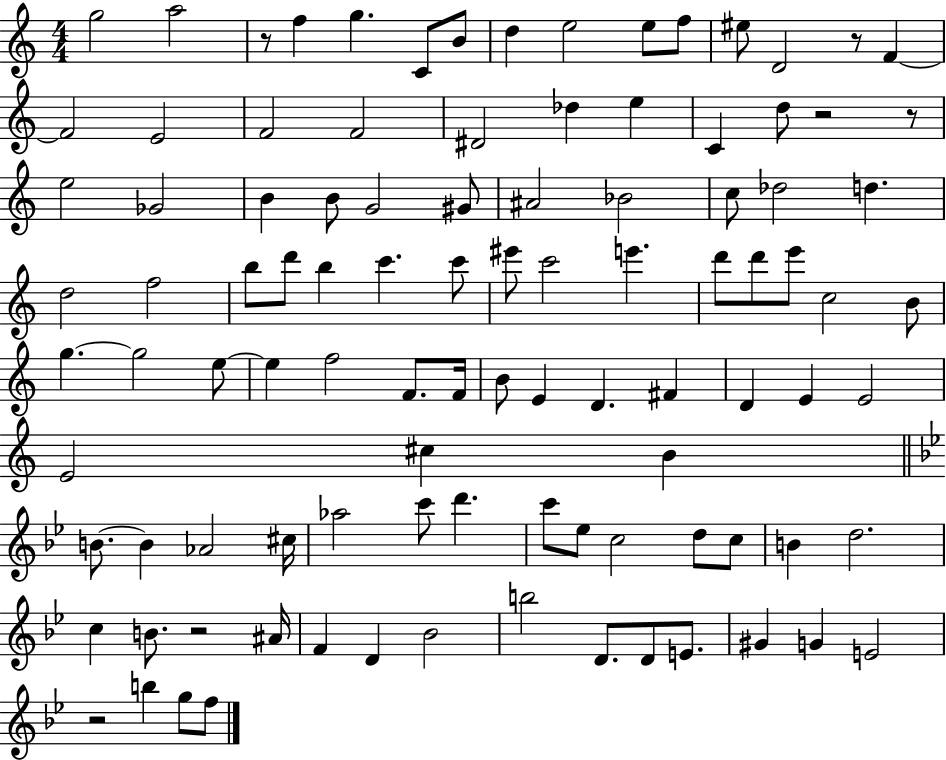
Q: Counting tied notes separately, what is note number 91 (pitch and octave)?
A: G4